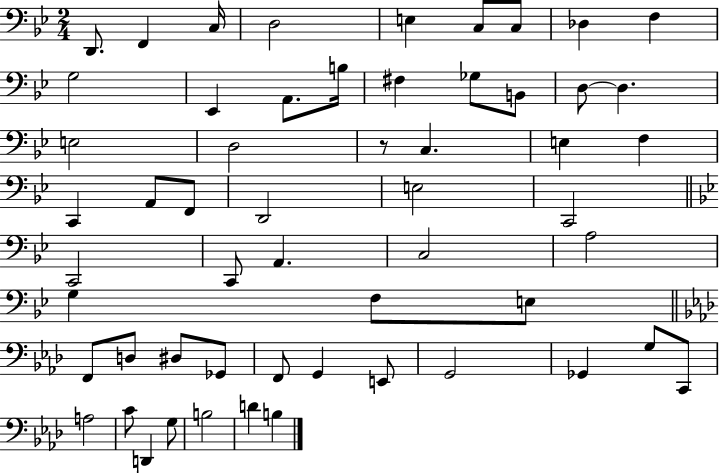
X:1
T:
M:2/4
L:1/8
K:Bb clef=bass
D,,3/2 F,,2 C,/2 | D,4 | =E,2 C, C, | _D,2 F,2 |
G,4 | E,,2 A,,3/2 =B,/2 | ^F,2 _G, =B,, | D,- D,3 |
=E,4 | D,4 | z C,3 | =E,2 F,2 |
C,,2 A,, F,, | D,,4 | =E,4 | C,,4 ||
K:Bb clef=bass
C,,4 | C,, A,,3 | C,4 | A,4 |
G,2 F, =E, ||
K:Fm clef=bass
F,, =D, ^D, _G,, | F,, G,,2 =E,, | G,,4 | _G,,2 =G, C,, |
=A,4 | C =D,,2 G, | =B,4 | =D2 =B,2 |]